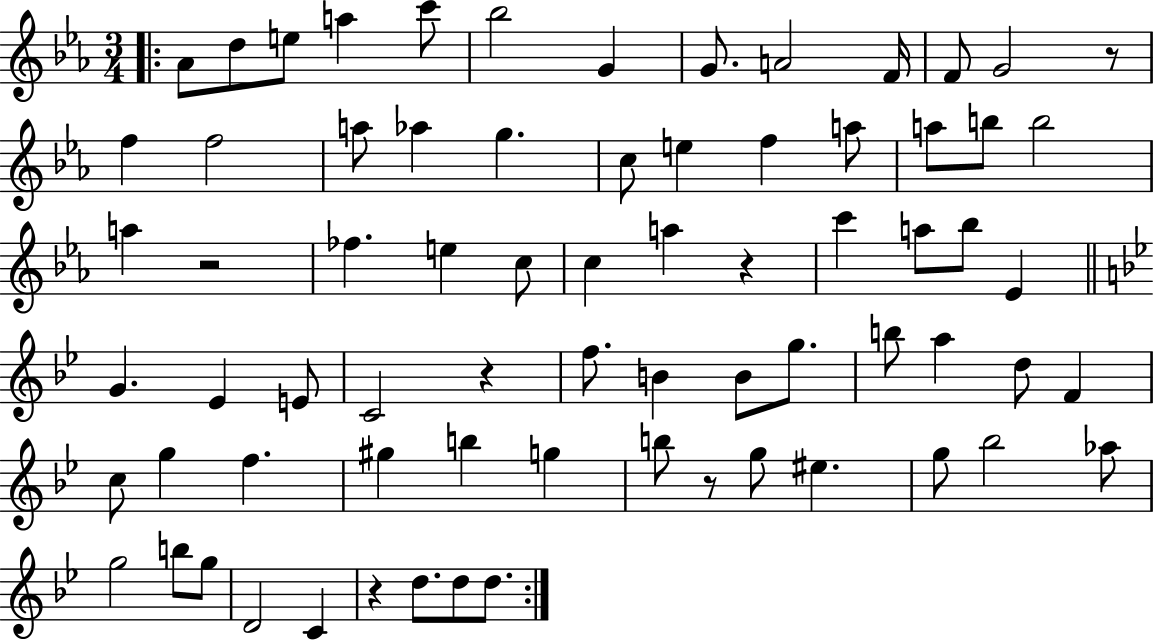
{
  \clef treble
  \numericTimeSignature
  \time 3/4
  \key ees \major
  \repeat volta 2 { \bar ".|:" aes'8 d''8 e''8 a''4 c'''8 | bes''2 g'4 | g'8. a'2 f'16 | f'8 g'2 r8 | \break f''4 f''2 | a''8 aes''4 g''4. | c''8 e''4 f''4 a''8 | a''8 b''8 b''2 | \break a''4 r2 | fes''4. e''4 c''8 | c''4 a''4 r4 | c'''4 a''8 bes''8 ees'4 | \break \bar "||" \break \key bes \major g'4. ees'4 e'8 | c'2 r4 | f''8. b'4 b'8 g''8. | b''8 a''4 d''8 f'4 | \break c''8 g''4 f''4. | gis''4 b''4 g''4 | b''8 r8 g''8 eis''4. | g''8 bes''2 aes''8 | \break g''2 b''8 g''8 | d'2 c'4 | r4 d''8. d''8 d''8. | }
}